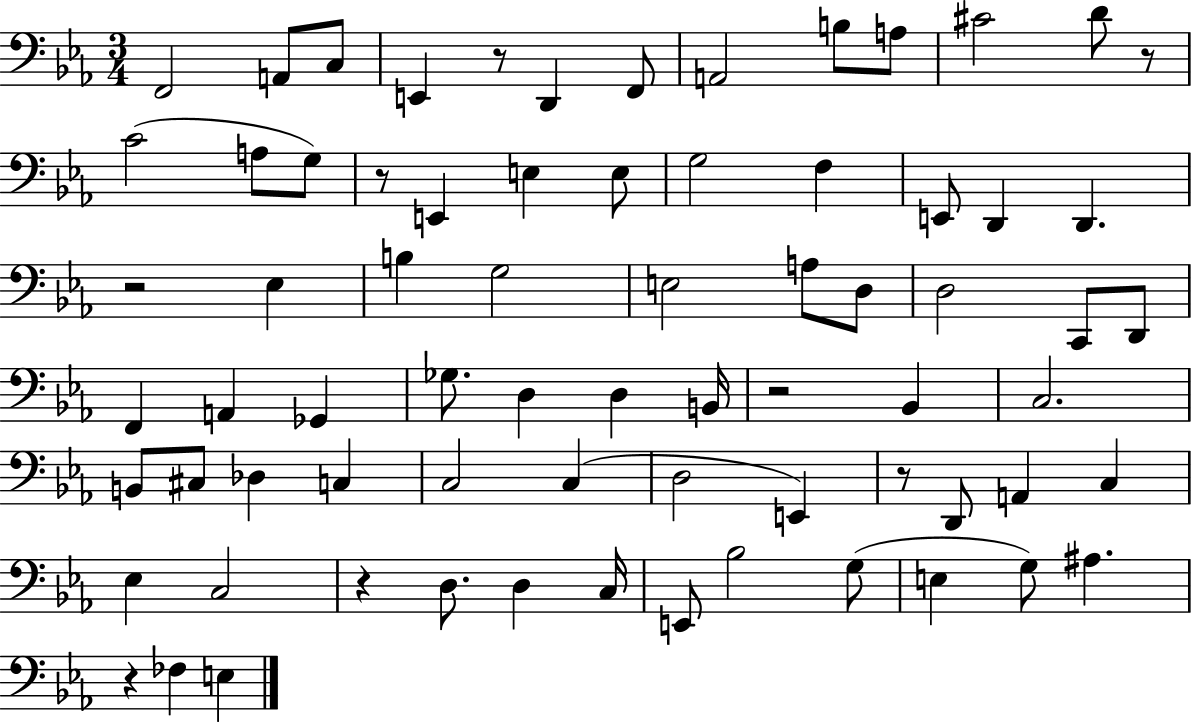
X:1
T:
M:3/4
L:1/8
K:Eb clef=bass
F,,4 =A,, C, | =E,,2 z D,,2 F,, | =A,,4 =B, =A, | ^C4 D z |
(C4 =A, G,) | z =E,,2 =E,2 =E, | G,4 F,2 | =E,, D,,2 D,,3 |
z4 E,2 | =B,2 G,4 | =E,4 =A, D, | D,4 C,, D,, |
F,,2 =A,,2 _G,,2 | _G,3/2 D,2 D,2 =B,,/2 | z4 B,,2 | C,6 |
=B,, ^C, _D,2 =C,2 | C,4 (C,2 | D,4 =E,,2) | z D,, =A,,2 C,2 |
E,2 C,4 | z2 D,3/2 D,2 C,/2 | =E,, B,4 (G, | =E,2 G,) ^A,3 |
z2 _F,2 =E,2 |]